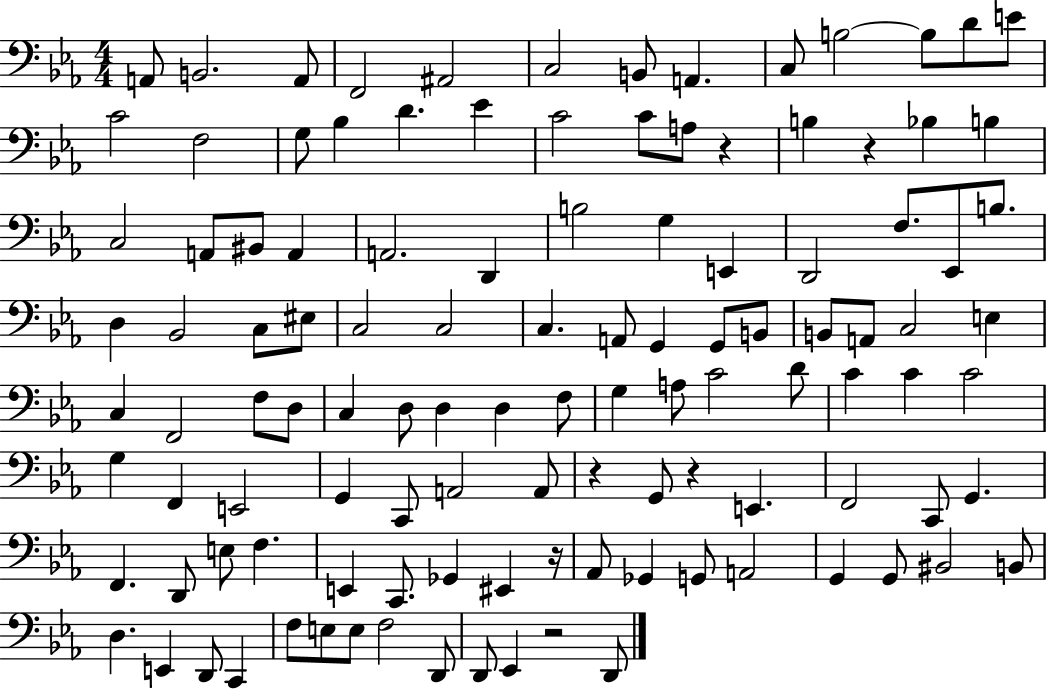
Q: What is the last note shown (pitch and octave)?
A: D2